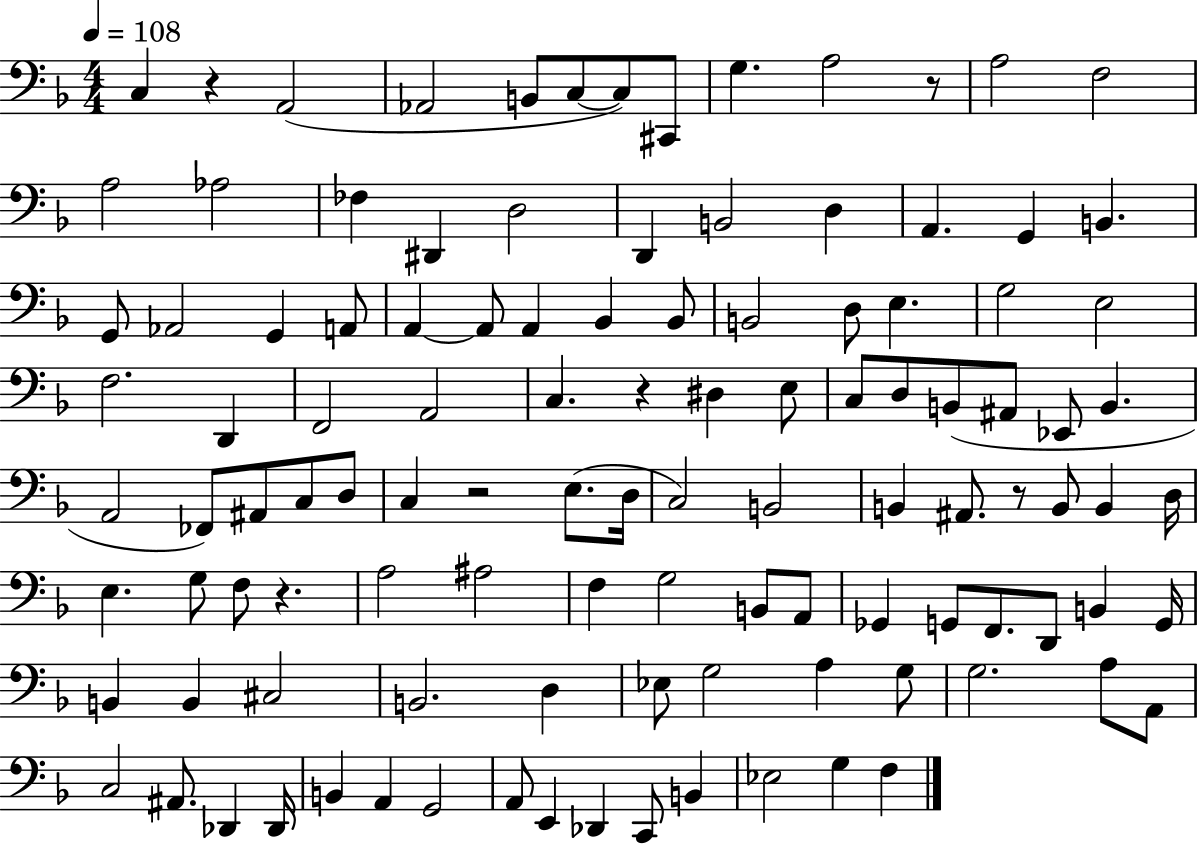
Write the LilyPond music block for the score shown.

{
  \clef bass
  \numericTimeSignature
  \time 4/4
  \key f \major
  \tempo 4 = 108
  c4 r4 a,2( | aes,2 b,8 c8~ c8) cis,8 | g4. a2 r8 | a2 f2 | \break a2 aes2 | fes4 dis,4 d2 | d,4 b,2 d4 | a,4. g,4 b,4. | \break g,8 aes,2 g,4 a,8 | a,4~ a,8 a,4 bes,4 bes,8 | b,2 d8 e4. | g2 e2 | \break f2. d,4 | f,2 a,2 | c4. r4 dis4 e8 | c8 d8 b,8( ais,8 ees,8 b,4. | \break a,2 fes,8) ais,8 c8 d8 | c4 r2 e8.( d16 | c2) b,2 | b,4 ais,8. r8 b,8 b,4 d16 | \break e4. g8 f8 r4. | a2 ais2 | f4 g2 b,8 a,8 | ges,4 g,8 f,8. d,8 b,4 g,16 | \break b,4 b,4 cis2 | b,2. d4 | ees8 g2 a4 g8 | g2. a8 a,8 | \break c2 ais,8. des,4 des,16 | b,4 a,4 g,2 | a,8 e,4 des,4 c,8 b,4 | ees2 g4 f4 | \break \bar "|."
}